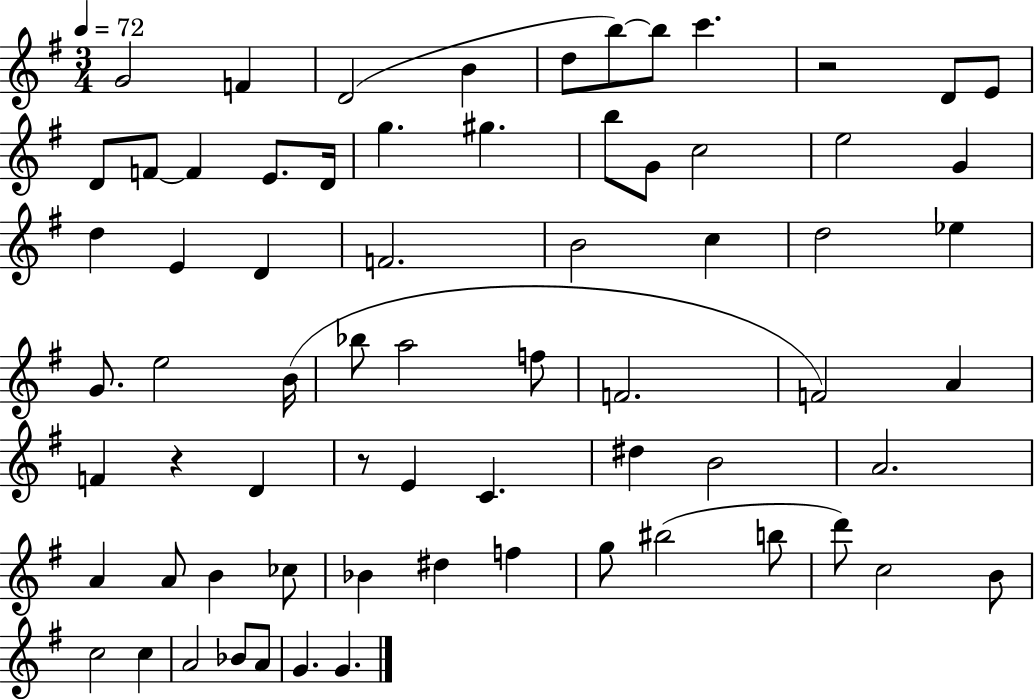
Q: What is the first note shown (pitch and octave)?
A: G4